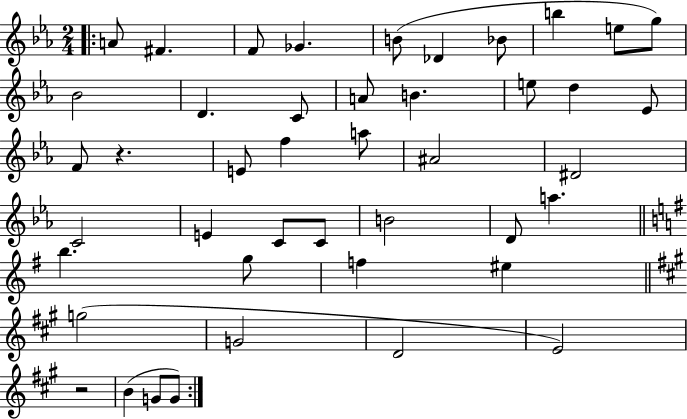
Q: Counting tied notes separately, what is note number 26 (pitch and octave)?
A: E4